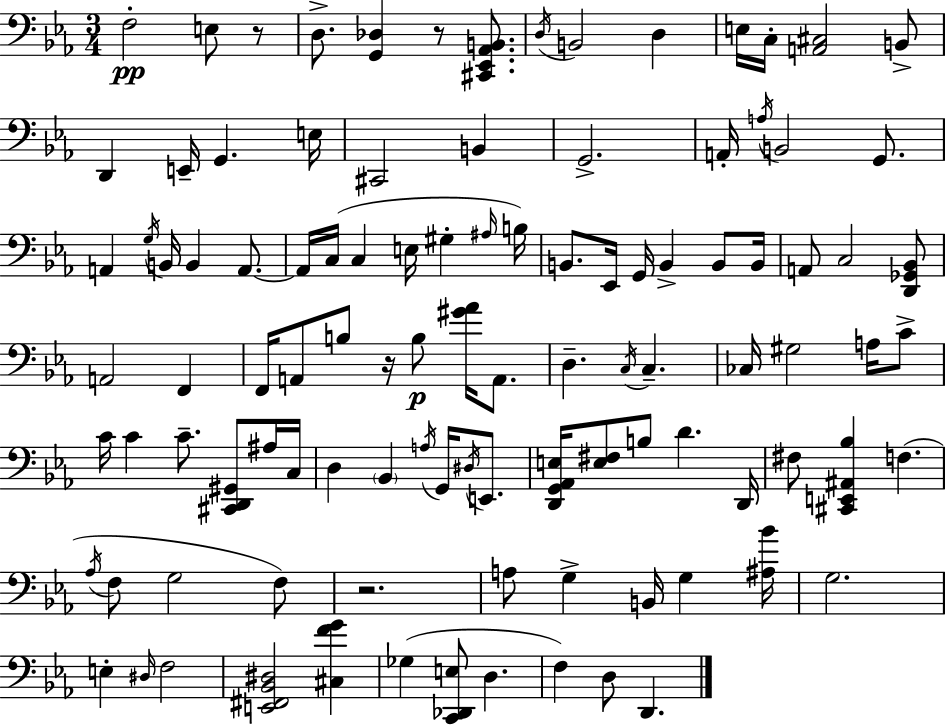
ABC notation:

X:1
T:
M:3/4
L:1/8
K:Eb clef=bass
!pp!.F,4 =E, z | !accent!D,3/2 [G,,_D,]2 z [^C,,E,,A,,=B,,]3/2 | {/D,/2} =B,,4 D,2 | =E,/2 .C,/2 [=A,,^C,]4 !accent!=B,, |
D,,2 !tenuto!=E,,/2 G,,3 =E,/2 | ^C,,4 =B,,2 | !accent!G,,6 | .=A,,/2 {/=A,/2} =B,,4 G,,3/2 |
=A,,2 {/G,/2} =B,,/2 =B,,2 =A,,3/2- | =A,,/2 (C,/2 C,2 =E,/2 .^G,2 {^A,/2} =B,/2) | =B,,3/2 E,,/2 G,,/2 !accent!=B,,2 =B,, =B,,/2 | =A,, C,4 [D,,_G,,B,,] |
=A,,4 F,,2 | F,,/2 =A,, =B, z/2 !p!=B, [^G_A]/2 =A,,3/2 | !tenuto!D,3 {/C,/2} !tenuto!C,3 | _C,/2 ^G,4 =A,/2 !accent!=C |
C/2 C2 !tenuto!C3/2 [^C,,D,,^G,,] ^A,/2 =C,/2 | D,2 B,,2 {/=A,/2} G,,/2 {/^D,/2} =E,,3/2 | [D,,G,,A,,=E,]/2 [=E,^F,] =B, D3 D,,/2 | ^F, [^C,,=E,,^A,,B,]2 (=F,3 |
{/A,/2} F, G,4 F,) | z6 | =A, !accent!G,2 =B,,/2 G,2 [^A,_B]/2 | G,6 |
.=E,2 {^D,/2} F,4 | [=E,,^F,,B,,^D,]4 [^C,=FG]2 | (_G,2 [C,,_D,,=E,] =D,3 | F,2) D, D,,3 |]